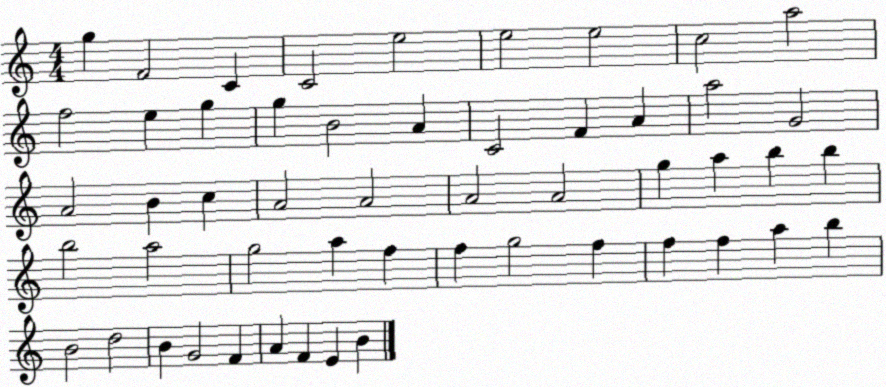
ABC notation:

X:1
T:
M:4/4
L:1/8
K:C
g2 F4 C2 | C4 e4 | e4 e4 | c4 a4 |
f4 e2 g2 | g2 B4 A2 | C4 F2 A2 | a4 G4 |
A4 B2 c2 | A4 A4 | A4 A4 | g2 a2 b2 b2 |
b4 a4 | g4 a2 f2 | f2 g4 f2 | f2 f2 a2 b2 |
B4 d4 | B2 G4 F2 | A2 F2 E2 B2 |]